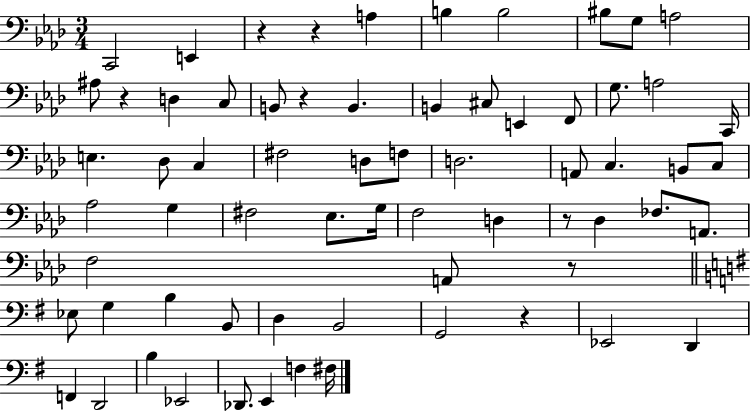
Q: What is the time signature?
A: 3/4